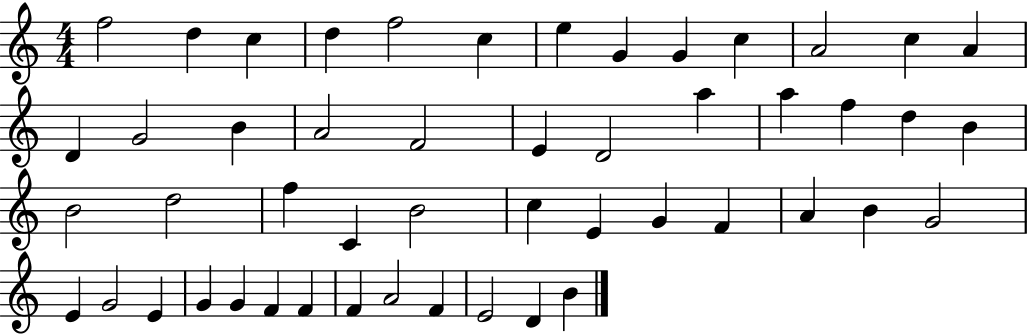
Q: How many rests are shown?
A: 0